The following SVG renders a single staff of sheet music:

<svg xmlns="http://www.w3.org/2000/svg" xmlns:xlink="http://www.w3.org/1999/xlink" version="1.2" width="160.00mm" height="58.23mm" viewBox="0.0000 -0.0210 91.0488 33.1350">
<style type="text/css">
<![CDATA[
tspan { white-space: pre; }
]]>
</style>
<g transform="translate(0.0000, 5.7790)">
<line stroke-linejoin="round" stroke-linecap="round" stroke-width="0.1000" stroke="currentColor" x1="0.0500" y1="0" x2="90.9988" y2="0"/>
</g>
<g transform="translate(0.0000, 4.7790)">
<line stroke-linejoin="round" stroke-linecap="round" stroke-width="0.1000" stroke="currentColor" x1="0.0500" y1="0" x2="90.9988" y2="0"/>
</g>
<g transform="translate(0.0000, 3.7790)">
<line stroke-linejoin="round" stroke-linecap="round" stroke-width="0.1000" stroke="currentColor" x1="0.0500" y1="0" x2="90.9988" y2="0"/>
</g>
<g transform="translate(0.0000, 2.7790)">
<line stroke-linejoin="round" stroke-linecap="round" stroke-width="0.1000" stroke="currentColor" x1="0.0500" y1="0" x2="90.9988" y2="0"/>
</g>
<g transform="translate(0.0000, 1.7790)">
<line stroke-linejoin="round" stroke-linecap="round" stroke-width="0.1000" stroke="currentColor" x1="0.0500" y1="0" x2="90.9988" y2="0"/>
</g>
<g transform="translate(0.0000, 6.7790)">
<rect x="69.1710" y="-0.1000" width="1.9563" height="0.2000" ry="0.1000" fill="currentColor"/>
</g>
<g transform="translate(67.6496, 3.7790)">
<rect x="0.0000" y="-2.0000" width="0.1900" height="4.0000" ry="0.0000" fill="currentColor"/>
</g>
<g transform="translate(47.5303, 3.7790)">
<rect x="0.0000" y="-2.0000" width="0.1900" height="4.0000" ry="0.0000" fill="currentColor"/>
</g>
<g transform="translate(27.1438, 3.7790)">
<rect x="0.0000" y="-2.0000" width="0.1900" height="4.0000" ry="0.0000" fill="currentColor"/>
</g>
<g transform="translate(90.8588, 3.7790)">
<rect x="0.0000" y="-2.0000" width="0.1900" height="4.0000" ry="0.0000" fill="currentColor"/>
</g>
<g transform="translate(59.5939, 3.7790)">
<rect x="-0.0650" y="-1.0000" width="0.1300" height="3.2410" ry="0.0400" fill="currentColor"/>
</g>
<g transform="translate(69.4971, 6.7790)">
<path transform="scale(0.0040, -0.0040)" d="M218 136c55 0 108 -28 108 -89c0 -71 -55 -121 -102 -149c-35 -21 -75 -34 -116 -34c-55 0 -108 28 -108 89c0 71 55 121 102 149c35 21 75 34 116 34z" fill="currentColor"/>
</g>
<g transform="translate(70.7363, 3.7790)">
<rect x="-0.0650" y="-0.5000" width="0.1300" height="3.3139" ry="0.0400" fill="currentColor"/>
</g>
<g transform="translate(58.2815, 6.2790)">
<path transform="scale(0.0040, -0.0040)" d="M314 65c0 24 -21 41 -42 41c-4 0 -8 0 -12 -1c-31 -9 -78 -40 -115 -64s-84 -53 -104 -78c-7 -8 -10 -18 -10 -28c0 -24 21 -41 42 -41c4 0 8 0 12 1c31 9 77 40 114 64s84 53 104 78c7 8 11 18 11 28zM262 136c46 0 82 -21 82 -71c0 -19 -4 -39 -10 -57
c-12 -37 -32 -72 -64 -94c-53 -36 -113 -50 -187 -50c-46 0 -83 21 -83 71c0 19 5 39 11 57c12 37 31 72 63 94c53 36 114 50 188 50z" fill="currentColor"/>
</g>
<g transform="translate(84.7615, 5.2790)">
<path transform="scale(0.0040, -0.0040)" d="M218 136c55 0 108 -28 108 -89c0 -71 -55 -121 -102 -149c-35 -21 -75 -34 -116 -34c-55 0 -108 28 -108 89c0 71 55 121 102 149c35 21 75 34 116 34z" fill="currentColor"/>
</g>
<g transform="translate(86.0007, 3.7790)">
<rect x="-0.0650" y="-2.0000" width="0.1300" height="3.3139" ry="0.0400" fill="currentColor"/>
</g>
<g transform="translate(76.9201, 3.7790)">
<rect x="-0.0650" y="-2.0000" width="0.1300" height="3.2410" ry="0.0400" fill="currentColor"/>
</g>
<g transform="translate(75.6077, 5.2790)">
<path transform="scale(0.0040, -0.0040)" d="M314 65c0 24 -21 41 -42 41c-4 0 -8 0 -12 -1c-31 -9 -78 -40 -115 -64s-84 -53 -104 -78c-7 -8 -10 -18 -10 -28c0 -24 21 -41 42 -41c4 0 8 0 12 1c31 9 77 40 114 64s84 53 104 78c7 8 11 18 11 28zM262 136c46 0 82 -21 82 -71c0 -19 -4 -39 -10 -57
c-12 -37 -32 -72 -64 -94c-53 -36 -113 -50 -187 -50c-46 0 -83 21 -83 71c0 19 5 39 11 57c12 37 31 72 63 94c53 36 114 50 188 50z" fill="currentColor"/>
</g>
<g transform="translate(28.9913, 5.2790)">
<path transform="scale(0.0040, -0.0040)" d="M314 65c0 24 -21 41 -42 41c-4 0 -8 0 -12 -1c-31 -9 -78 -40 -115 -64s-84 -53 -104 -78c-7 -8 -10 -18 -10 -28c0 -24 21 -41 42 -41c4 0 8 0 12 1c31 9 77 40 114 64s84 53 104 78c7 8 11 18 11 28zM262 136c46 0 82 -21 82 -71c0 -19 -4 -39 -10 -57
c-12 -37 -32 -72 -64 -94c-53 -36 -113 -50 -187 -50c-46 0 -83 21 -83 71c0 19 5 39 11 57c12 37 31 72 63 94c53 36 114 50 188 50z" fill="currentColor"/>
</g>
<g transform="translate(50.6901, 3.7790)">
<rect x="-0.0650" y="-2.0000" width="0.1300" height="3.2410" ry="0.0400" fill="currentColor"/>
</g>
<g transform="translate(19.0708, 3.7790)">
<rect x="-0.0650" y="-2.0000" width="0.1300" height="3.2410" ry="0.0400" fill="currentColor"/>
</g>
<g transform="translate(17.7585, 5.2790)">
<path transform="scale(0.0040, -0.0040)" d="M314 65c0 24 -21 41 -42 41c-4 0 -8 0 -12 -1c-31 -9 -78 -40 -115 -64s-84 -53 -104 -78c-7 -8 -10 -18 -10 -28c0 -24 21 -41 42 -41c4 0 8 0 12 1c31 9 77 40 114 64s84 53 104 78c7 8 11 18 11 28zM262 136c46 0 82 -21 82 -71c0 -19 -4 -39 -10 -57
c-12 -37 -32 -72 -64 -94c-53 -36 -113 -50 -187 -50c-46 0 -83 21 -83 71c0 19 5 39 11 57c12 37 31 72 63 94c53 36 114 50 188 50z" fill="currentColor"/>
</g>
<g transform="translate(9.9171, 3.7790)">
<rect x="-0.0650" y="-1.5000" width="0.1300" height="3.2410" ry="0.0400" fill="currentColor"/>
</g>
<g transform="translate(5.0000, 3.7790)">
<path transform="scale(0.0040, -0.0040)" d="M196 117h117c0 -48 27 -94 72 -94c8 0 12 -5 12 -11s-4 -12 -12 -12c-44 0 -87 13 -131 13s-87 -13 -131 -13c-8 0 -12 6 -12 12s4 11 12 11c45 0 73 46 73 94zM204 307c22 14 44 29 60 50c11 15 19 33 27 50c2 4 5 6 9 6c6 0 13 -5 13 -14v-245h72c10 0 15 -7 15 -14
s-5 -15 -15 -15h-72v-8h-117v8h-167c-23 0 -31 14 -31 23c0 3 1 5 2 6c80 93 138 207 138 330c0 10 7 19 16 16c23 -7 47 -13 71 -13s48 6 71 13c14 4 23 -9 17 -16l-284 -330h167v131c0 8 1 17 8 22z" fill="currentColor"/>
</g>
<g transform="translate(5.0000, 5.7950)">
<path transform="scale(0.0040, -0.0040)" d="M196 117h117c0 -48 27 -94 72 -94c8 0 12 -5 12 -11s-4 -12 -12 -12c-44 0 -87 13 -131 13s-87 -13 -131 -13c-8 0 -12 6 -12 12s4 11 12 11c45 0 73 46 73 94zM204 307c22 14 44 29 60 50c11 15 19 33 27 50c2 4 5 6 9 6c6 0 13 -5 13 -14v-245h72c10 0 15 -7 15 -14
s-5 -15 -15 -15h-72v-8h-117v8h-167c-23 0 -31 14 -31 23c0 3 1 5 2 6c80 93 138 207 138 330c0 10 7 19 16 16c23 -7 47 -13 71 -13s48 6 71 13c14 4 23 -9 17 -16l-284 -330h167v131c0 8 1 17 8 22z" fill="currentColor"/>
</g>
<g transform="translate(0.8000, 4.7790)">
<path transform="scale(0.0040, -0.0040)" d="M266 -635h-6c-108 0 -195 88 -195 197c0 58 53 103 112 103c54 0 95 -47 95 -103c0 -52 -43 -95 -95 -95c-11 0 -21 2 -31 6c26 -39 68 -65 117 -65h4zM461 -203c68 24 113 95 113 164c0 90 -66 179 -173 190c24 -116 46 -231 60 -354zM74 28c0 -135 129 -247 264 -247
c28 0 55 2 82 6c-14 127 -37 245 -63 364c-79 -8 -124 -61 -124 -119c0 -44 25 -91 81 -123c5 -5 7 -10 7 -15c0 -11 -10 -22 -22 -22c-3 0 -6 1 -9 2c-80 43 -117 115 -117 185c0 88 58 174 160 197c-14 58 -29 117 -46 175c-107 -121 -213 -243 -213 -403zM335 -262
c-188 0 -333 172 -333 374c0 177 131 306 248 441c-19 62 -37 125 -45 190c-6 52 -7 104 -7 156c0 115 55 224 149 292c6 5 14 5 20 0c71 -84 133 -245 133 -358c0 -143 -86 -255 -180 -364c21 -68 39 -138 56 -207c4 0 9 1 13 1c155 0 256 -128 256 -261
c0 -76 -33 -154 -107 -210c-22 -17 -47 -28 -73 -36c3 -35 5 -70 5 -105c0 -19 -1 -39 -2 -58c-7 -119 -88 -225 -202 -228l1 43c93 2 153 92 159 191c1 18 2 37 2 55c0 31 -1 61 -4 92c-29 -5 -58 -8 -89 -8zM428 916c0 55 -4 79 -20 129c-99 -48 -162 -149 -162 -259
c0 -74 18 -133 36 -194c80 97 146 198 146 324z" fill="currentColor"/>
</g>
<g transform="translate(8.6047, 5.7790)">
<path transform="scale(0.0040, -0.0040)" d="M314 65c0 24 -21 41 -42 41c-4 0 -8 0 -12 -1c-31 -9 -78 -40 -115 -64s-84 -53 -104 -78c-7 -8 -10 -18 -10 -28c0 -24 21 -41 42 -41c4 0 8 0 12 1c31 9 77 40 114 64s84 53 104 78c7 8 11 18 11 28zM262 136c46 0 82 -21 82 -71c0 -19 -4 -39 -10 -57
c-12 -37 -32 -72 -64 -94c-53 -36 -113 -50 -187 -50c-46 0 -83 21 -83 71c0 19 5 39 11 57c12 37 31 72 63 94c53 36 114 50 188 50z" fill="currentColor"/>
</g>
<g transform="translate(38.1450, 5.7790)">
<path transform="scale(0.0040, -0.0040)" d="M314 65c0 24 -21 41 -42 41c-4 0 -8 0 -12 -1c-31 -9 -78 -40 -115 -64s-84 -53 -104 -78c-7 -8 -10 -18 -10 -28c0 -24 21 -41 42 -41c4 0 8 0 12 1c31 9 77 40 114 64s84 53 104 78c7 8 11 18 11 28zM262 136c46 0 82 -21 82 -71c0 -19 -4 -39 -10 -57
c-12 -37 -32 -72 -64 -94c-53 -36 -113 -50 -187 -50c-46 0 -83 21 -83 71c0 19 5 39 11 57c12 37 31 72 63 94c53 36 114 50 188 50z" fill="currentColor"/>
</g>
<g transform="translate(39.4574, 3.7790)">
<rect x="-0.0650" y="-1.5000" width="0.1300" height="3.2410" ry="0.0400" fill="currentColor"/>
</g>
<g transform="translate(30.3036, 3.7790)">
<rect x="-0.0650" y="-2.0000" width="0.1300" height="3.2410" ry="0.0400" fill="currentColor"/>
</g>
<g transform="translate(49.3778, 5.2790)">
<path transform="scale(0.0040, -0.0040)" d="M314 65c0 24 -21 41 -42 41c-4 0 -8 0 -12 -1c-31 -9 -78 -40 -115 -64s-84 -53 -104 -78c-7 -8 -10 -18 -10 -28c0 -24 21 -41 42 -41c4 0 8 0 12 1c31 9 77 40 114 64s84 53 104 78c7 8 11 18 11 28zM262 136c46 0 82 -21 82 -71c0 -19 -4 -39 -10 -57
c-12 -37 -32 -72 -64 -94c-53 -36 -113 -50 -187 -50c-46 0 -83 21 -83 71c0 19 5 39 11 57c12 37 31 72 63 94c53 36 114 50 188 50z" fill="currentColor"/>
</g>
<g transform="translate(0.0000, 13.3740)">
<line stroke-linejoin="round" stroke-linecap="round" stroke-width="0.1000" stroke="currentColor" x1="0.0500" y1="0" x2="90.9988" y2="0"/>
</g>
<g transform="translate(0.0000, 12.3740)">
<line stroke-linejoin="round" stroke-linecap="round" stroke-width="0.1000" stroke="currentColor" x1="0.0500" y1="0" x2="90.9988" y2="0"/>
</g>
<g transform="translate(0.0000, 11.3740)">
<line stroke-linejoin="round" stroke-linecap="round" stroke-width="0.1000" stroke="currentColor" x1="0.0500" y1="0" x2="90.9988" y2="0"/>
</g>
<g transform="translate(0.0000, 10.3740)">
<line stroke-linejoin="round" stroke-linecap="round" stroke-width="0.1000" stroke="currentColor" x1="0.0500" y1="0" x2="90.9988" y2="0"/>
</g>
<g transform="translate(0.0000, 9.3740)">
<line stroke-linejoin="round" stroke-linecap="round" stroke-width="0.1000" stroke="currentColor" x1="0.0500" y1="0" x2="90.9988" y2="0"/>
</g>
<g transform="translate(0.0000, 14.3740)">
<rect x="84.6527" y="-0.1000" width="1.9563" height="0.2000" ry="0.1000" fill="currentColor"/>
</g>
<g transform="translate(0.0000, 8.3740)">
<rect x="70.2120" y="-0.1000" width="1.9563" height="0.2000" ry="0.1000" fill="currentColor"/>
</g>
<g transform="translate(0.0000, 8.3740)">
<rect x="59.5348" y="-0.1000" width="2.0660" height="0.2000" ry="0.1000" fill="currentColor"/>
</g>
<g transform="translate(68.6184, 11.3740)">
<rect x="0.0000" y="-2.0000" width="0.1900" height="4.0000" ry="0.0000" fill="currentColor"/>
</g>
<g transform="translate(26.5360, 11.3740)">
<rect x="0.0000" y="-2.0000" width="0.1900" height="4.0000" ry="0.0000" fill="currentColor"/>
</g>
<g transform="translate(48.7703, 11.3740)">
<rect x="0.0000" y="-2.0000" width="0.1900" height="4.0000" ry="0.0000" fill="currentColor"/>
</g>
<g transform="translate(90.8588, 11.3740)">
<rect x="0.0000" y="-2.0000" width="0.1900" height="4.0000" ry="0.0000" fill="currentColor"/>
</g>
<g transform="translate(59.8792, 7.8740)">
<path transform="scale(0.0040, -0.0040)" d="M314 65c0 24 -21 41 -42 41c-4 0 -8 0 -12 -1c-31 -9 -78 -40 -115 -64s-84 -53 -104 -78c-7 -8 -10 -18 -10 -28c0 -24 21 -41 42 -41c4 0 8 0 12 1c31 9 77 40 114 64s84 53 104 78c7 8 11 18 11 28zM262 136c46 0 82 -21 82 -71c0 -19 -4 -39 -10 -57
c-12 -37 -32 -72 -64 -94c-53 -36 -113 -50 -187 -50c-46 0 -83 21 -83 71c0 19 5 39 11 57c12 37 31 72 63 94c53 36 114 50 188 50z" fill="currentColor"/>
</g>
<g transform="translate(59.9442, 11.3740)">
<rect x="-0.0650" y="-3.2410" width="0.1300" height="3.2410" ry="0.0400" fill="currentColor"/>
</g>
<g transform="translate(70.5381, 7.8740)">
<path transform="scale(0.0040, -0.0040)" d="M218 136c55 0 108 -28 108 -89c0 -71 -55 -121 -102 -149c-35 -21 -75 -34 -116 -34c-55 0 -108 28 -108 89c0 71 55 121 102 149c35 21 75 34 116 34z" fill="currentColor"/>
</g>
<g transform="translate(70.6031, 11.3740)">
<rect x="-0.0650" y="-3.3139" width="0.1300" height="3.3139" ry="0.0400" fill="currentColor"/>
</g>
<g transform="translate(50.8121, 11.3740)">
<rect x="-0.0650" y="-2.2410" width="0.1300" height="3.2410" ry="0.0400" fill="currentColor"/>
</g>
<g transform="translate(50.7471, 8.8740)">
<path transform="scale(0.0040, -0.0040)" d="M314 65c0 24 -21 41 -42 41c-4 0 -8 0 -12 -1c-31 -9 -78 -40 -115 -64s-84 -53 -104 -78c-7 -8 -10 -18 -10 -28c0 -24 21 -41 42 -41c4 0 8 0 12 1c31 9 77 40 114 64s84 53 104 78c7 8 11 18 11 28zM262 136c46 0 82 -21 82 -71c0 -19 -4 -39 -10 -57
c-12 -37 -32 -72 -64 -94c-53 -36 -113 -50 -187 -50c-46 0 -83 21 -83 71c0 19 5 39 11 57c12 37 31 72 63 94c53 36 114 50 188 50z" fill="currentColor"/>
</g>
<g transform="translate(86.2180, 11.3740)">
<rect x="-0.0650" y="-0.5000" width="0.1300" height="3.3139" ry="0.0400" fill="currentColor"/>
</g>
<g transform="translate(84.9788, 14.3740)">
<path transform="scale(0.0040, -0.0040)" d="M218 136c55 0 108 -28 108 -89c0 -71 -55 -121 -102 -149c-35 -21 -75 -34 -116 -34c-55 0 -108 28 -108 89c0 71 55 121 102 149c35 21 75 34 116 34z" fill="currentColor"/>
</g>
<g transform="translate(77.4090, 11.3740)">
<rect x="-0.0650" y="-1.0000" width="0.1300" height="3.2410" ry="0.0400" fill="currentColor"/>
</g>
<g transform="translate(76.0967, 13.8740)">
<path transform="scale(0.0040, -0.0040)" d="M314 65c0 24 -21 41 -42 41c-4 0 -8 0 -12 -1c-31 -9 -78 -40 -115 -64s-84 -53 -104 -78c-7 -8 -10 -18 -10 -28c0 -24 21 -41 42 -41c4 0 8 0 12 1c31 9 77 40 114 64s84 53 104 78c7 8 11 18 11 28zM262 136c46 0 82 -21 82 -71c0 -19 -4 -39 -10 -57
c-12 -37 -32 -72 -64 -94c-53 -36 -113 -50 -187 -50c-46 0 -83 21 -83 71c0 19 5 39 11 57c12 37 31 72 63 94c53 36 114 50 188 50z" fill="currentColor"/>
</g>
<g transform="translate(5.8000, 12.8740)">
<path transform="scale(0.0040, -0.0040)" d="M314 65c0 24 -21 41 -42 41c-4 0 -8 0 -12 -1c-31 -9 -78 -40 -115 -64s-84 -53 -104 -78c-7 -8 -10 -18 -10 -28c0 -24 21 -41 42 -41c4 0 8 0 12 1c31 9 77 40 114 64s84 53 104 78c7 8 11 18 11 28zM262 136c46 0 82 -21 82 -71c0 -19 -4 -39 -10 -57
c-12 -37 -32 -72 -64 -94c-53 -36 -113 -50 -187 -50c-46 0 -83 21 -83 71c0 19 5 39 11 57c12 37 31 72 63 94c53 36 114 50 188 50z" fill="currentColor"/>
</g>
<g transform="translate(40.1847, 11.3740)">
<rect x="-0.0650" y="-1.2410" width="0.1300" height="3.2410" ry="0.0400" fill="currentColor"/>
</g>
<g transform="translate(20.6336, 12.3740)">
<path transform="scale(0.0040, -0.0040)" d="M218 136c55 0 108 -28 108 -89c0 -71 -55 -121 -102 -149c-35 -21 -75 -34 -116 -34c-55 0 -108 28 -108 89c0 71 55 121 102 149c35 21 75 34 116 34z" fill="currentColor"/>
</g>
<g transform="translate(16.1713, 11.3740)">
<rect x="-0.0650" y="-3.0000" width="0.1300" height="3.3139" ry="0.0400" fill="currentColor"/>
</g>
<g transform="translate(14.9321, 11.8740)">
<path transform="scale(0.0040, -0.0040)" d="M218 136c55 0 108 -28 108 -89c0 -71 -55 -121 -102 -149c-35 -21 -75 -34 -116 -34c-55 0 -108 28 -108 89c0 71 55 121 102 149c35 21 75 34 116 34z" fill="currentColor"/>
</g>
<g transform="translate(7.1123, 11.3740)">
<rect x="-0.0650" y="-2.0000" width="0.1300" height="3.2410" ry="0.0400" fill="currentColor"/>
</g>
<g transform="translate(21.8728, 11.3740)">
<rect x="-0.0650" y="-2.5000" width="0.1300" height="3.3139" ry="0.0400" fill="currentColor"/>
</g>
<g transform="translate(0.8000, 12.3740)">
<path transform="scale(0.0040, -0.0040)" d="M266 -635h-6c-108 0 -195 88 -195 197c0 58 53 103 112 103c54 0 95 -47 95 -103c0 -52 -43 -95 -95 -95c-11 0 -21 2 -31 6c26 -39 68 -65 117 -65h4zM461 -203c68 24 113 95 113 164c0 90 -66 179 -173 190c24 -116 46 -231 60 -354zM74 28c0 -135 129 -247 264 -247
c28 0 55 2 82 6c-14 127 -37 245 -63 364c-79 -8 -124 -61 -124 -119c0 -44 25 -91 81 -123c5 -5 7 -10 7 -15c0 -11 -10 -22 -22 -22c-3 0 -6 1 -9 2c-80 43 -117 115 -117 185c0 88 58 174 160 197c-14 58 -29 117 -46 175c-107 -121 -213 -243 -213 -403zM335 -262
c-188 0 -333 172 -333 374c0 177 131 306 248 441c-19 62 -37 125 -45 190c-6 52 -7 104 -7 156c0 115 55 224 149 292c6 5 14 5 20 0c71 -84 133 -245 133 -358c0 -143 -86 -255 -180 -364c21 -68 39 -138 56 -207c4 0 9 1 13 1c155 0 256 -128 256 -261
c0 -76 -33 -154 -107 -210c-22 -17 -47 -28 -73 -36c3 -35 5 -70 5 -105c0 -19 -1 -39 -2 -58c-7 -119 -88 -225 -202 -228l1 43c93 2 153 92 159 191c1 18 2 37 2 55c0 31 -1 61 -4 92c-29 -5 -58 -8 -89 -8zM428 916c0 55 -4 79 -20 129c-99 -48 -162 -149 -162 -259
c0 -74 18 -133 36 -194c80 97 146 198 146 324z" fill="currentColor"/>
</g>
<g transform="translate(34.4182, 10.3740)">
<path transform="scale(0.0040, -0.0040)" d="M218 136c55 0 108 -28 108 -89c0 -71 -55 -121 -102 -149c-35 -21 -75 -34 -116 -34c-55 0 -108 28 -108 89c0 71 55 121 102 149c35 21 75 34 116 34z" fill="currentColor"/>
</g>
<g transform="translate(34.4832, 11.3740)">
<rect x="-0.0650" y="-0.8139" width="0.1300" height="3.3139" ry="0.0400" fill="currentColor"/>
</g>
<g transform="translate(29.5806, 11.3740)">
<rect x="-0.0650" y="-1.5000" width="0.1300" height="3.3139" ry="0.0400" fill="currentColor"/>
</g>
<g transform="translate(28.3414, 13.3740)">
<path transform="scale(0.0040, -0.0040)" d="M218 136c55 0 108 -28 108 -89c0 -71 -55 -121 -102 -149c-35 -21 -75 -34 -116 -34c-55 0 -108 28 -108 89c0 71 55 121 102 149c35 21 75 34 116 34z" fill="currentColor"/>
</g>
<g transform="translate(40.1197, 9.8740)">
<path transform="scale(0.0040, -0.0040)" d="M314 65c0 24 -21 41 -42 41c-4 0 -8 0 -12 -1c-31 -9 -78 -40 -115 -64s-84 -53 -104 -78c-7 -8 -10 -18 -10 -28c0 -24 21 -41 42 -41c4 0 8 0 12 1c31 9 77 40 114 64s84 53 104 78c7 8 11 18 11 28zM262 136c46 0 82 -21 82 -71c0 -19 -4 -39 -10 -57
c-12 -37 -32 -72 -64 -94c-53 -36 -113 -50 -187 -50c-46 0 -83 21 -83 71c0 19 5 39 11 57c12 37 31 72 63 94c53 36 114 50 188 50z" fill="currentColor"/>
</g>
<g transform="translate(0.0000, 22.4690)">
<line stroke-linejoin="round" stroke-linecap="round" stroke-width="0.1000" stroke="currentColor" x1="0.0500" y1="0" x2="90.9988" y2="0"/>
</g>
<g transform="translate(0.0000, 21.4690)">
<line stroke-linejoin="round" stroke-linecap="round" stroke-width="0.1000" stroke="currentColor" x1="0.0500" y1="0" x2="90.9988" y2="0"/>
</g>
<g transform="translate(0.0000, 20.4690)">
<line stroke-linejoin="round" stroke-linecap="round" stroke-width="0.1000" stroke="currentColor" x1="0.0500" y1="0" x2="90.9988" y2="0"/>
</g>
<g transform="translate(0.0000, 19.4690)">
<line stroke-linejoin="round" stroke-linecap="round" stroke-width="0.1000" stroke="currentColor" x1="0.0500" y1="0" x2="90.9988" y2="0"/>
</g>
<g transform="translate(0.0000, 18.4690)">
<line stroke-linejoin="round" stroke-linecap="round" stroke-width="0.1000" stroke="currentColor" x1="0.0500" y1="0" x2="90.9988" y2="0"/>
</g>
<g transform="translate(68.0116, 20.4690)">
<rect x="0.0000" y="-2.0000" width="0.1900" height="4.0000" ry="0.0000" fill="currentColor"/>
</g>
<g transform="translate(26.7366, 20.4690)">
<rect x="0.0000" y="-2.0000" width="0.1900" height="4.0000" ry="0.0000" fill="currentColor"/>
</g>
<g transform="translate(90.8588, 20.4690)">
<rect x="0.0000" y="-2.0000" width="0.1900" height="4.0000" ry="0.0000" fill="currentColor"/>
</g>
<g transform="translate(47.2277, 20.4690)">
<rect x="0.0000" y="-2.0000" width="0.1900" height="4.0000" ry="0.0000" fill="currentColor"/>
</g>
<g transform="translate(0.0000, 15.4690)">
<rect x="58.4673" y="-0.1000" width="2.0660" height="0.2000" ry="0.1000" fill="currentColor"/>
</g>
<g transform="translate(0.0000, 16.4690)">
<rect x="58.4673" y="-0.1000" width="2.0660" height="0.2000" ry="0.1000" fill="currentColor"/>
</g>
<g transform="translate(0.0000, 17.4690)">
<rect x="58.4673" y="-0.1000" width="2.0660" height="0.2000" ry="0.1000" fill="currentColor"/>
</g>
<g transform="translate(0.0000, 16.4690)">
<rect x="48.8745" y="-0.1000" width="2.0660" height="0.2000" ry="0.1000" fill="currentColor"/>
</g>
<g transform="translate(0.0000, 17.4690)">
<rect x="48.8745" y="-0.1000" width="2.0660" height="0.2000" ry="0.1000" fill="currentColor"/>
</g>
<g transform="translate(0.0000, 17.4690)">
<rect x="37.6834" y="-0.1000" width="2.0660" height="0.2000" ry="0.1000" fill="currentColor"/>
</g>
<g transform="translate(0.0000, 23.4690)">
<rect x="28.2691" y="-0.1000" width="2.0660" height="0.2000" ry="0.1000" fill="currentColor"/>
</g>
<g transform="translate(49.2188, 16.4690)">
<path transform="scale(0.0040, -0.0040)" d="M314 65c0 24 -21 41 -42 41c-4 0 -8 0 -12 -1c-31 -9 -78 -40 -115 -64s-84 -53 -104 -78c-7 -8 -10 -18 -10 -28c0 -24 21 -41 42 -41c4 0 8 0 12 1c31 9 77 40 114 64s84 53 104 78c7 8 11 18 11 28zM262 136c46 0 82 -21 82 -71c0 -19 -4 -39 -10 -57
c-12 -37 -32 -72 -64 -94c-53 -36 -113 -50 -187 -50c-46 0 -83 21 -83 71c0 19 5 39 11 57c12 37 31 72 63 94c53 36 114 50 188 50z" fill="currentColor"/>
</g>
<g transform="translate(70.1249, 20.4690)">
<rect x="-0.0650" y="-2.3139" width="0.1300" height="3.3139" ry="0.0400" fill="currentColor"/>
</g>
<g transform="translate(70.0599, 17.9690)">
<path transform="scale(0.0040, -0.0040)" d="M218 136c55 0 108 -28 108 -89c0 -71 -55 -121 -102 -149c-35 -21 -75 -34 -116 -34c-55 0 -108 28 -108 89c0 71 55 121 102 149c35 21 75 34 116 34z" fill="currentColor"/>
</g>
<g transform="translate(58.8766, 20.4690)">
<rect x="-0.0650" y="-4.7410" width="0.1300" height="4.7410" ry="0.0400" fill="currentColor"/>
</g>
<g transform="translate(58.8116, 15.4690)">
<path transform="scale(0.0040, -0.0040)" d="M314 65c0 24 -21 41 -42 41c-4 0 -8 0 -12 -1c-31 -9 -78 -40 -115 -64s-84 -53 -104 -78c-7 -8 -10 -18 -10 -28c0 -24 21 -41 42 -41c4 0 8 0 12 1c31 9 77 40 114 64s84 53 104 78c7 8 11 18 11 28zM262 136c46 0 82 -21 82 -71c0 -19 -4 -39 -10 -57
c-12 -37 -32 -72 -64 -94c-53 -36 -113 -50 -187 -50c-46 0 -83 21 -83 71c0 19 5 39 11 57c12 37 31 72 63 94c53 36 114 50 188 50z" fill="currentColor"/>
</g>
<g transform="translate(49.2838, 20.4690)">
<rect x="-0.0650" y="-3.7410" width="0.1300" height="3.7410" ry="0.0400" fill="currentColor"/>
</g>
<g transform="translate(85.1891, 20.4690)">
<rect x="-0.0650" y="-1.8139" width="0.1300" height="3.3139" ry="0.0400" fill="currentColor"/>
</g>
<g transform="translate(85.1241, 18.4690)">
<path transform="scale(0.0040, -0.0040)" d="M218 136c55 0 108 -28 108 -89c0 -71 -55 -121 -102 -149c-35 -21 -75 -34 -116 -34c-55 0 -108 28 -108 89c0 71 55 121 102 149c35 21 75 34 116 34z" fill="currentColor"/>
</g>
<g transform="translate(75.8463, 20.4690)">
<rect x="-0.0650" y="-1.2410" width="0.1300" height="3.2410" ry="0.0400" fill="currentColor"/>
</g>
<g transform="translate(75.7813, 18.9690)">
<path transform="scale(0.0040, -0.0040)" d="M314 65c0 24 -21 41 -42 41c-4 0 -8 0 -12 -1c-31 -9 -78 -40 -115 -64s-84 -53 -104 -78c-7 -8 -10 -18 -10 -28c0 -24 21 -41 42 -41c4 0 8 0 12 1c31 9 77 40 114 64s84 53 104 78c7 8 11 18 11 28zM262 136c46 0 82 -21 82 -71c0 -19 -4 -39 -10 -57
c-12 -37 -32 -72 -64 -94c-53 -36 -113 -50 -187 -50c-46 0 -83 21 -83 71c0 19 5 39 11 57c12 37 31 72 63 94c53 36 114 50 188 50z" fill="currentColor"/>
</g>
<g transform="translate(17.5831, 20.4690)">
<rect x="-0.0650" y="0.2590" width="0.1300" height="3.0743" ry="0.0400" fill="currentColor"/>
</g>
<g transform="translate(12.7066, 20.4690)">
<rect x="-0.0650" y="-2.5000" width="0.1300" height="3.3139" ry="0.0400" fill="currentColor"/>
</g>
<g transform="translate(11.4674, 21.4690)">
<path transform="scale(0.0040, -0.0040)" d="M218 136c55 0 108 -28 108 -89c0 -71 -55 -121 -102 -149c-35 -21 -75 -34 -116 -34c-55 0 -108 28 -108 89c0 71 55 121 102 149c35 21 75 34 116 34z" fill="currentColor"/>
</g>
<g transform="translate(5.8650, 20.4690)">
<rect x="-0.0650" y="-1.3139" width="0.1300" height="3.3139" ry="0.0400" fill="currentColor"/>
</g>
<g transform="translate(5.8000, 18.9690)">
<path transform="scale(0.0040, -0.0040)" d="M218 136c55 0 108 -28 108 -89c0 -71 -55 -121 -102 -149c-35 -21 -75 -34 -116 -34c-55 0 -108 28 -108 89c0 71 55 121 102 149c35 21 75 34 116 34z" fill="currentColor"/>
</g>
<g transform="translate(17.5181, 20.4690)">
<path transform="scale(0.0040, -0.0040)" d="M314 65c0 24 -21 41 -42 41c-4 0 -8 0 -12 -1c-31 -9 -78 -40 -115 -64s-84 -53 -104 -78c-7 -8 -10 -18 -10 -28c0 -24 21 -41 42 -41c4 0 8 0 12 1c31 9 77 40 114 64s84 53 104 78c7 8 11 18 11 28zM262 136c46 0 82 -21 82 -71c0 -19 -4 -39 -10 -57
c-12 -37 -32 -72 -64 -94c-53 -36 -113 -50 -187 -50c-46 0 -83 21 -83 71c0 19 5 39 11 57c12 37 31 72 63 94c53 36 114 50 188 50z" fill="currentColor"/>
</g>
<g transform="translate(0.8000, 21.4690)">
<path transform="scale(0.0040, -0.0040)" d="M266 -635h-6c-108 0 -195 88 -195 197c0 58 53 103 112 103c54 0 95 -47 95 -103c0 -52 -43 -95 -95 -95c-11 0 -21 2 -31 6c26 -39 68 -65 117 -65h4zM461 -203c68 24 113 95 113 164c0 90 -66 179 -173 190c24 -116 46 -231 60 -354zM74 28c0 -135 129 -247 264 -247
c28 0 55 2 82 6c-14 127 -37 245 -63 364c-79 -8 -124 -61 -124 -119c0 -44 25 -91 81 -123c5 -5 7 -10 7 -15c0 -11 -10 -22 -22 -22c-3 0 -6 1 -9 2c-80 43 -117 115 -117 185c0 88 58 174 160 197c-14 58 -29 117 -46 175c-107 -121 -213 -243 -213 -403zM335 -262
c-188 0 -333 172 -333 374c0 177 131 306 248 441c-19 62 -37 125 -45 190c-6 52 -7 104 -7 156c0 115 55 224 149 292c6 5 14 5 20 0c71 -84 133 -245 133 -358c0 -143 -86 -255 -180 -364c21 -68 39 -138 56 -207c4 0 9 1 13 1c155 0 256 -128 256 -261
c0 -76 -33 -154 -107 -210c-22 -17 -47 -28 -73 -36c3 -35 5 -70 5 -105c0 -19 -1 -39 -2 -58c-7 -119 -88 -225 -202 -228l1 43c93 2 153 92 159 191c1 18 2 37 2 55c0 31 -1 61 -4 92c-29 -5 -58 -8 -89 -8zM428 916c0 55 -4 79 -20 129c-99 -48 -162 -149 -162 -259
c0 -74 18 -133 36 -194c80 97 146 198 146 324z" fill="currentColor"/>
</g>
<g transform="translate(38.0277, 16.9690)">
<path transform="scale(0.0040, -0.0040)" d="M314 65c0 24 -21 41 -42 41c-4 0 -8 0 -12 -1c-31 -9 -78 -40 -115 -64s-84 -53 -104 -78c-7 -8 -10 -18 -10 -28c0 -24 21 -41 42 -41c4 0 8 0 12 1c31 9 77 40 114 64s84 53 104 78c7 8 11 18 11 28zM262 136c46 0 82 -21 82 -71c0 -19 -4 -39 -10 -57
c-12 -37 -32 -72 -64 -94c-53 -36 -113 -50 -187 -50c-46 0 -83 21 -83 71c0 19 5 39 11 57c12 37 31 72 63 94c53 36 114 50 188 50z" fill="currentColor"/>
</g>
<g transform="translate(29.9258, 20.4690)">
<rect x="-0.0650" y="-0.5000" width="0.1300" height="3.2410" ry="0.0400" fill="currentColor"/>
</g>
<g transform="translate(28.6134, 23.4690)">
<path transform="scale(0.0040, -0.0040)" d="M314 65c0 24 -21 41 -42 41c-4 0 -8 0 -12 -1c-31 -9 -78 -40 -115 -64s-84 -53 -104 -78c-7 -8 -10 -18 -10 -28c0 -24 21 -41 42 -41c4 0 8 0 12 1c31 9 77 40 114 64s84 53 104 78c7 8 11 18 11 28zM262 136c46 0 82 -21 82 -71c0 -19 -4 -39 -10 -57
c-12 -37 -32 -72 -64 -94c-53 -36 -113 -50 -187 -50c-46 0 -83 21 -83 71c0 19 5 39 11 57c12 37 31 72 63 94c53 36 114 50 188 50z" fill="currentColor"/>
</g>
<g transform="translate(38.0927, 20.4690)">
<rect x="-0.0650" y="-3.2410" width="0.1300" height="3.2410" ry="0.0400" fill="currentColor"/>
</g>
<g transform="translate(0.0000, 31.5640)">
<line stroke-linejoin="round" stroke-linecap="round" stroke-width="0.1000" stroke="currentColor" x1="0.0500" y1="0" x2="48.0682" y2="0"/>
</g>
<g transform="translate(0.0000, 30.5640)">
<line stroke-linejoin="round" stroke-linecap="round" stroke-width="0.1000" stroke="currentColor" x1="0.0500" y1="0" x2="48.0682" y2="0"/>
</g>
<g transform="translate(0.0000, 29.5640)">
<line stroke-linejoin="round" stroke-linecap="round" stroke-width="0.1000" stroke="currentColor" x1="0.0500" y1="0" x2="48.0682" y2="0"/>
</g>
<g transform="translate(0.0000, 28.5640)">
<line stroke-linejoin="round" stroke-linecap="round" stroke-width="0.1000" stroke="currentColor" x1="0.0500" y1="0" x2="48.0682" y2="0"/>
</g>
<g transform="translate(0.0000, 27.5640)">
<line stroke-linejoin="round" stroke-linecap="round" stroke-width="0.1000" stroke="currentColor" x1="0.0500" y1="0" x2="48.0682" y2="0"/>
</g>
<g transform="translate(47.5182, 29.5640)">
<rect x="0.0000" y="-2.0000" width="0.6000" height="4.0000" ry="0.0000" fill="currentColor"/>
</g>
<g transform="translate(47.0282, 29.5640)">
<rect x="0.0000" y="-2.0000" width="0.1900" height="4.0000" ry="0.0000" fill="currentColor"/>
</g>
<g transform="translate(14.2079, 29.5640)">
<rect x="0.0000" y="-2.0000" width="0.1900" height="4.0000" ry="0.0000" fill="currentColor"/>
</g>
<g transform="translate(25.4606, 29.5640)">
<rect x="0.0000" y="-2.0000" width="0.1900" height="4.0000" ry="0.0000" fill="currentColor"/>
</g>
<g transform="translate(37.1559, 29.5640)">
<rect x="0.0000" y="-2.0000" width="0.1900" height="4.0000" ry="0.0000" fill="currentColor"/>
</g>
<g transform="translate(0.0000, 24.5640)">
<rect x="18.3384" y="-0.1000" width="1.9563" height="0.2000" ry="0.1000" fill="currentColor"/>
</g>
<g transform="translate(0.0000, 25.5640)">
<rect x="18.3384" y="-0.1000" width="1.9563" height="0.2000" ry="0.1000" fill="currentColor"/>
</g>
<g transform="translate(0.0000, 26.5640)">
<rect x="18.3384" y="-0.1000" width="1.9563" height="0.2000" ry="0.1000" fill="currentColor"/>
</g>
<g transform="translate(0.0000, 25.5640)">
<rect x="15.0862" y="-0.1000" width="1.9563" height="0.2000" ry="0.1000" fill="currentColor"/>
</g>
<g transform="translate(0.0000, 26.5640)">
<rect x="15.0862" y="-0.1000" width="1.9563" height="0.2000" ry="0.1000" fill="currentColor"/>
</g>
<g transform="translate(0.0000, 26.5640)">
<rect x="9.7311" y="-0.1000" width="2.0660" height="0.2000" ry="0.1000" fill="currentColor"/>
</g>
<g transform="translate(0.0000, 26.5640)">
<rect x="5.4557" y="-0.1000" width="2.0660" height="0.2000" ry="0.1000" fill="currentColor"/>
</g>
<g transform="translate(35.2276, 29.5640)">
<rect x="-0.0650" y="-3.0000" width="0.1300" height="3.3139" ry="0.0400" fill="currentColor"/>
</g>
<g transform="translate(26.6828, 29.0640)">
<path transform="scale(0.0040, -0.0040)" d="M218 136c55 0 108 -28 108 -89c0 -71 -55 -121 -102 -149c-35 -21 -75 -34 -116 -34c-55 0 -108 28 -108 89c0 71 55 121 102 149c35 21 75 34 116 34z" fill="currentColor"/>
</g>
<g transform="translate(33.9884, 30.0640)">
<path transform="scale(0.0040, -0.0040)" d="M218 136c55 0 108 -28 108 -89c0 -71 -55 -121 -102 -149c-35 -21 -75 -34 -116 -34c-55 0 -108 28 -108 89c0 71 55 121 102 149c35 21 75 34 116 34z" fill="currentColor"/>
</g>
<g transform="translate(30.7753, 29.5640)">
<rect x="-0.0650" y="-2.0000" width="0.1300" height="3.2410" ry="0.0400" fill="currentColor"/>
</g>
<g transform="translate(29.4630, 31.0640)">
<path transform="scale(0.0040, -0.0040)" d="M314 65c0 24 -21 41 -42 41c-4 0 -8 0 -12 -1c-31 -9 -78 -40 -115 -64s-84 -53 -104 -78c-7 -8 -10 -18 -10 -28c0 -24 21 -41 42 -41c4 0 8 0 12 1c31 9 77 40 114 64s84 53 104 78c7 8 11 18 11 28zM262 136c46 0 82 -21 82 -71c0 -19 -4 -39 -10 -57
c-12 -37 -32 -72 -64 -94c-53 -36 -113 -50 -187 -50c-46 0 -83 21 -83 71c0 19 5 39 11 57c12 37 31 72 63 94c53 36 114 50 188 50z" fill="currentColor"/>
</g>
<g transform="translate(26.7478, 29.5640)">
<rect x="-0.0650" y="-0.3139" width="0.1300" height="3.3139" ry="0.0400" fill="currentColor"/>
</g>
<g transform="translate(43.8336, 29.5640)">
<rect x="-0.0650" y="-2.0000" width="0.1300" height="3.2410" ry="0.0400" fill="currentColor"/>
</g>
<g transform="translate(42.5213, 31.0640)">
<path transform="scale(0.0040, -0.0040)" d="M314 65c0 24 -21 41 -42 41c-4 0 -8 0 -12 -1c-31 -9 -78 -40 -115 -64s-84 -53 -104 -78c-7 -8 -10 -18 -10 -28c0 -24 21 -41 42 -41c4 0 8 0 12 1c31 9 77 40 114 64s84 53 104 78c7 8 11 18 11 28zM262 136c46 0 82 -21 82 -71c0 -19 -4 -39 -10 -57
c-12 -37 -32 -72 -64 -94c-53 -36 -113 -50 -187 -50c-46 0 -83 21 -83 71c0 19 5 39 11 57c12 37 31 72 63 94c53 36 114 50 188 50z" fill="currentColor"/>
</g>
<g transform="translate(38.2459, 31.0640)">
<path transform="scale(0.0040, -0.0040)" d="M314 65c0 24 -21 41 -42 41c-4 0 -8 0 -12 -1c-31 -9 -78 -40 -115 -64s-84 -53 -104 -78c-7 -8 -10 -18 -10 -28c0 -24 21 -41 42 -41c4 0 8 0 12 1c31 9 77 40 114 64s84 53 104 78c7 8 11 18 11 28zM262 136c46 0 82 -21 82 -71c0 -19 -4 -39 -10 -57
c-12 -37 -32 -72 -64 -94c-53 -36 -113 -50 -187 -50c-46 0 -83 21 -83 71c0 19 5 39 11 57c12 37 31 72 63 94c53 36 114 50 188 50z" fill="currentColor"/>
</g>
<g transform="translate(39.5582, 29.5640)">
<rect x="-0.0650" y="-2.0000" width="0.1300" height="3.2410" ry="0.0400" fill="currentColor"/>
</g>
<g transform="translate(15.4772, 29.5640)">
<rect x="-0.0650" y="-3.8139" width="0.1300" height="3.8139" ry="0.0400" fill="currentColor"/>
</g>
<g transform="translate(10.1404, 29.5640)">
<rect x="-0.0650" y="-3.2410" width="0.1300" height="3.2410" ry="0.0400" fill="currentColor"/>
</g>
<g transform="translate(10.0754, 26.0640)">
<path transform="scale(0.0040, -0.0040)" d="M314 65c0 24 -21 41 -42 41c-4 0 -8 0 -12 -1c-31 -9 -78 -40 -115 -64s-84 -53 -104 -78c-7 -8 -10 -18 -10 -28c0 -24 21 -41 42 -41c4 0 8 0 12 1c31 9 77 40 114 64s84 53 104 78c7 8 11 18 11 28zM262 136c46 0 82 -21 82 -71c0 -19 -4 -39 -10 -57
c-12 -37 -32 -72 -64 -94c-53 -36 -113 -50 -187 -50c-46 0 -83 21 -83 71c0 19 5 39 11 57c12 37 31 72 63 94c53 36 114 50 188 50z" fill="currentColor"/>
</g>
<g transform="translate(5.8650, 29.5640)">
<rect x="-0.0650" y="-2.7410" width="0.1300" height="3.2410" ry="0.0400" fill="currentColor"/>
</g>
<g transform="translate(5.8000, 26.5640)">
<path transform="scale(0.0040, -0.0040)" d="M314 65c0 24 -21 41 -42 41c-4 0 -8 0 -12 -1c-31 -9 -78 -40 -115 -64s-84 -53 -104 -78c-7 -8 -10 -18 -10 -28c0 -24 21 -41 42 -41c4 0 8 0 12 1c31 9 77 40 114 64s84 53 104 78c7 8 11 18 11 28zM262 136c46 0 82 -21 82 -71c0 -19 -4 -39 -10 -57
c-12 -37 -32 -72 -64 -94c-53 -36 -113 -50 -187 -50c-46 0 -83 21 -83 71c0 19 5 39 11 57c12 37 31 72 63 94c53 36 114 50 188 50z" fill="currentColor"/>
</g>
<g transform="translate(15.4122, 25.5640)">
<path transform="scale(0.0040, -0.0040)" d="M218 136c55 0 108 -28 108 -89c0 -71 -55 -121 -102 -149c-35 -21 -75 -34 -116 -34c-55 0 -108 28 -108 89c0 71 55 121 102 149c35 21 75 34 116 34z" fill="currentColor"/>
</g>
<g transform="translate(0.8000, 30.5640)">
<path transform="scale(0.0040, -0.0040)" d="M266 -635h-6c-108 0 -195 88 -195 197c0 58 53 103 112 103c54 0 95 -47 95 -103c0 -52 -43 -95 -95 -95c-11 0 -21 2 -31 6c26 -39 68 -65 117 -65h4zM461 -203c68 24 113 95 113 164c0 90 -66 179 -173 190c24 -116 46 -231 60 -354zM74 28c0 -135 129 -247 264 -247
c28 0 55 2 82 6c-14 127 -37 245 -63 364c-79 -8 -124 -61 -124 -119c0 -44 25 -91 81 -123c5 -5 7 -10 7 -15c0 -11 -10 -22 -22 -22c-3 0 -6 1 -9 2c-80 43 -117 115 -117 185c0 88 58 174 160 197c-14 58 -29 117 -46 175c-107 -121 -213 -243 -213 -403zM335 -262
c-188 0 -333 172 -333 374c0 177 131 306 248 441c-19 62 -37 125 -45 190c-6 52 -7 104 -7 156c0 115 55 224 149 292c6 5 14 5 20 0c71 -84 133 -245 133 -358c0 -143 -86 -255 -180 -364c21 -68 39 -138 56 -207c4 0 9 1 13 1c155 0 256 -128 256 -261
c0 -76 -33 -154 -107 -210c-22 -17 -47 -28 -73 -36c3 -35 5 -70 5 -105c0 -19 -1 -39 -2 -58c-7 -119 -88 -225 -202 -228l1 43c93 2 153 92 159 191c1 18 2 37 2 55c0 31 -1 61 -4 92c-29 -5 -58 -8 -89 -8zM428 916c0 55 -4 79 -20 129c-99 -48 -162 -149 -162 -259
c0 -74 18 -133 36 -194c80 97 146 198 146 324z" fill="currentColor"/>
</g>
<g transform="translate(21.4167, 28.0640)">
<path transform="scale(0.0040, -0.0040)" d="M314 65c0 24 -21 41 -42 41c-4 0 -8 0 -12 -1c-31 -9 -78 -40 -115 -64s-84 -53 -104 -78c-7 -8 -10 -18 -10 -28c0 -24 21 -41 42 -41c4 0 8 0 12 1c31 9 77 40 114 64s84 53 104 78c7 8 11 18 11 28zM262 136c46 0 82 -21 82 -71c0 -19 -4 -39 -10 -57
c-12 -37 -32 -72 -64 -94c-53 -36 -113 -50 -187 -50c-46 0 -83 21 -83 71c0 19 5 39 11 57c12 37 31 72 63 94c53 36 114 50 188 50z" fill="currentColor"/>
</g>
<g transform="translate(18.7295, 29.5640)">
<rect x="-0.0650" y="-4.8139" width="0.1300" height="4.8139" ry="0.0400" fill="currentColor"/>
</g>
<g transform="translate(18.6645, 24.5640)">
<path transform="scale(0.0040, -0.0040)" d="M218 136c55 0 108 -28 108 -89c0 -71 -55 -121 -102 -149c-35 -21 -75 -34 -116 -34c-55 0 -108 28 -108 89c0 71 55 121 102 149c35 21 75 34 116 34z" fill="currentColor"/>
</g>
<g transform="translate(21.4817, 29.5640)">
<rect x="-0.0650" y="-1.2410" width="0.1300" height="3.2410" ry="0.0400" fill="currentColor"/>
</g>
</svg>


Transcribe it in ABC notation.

X:1
T:
M:4/4
L:1/8
K:C
E4 F4 | F4 E4 | F4 D4 | C2 F4 F2 |
F4 A2 G2 | E2 d2 e4 | g4 b4 | b2 D4 C2 |
e2 G2 B4 | C4 b4 | c'4 e'4 | g2 e4 f2 |
a4 b4 | c'2 e'2 e4 | c2 F4 A2 | F4 F4 |]